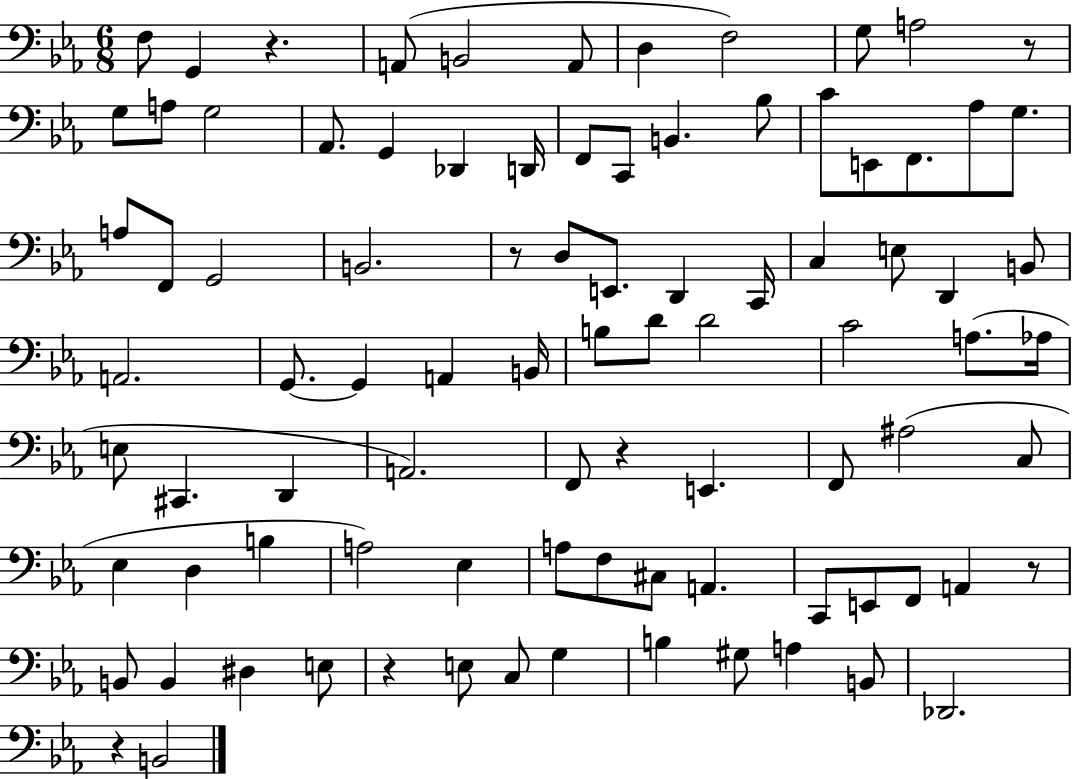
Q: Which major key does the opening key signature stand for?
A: Eb major